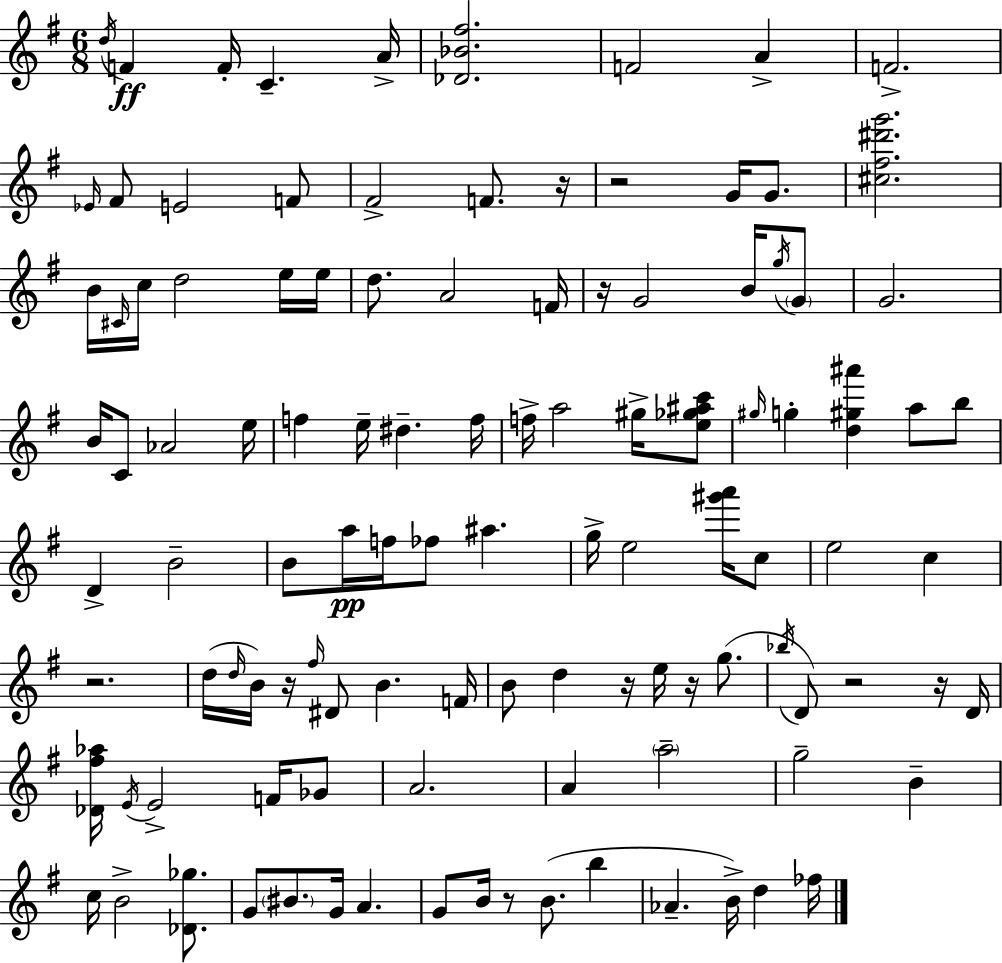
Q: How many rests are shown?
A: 10